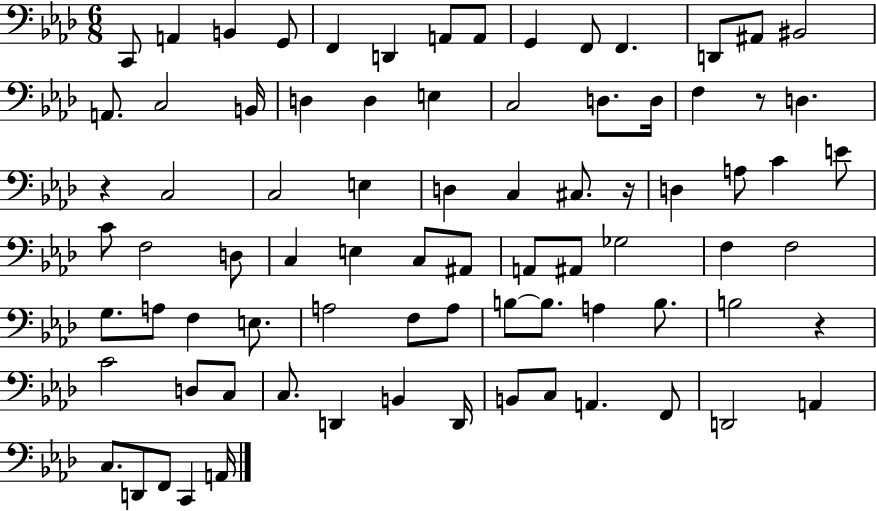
X:1
T:
M:6/8
L:1/8
K:Ab clef=bass
C,, =A,,2 =B,,2 G,, | F,,2 =D,,2 =A,, =A,, | G,,2 F,, F,,3 | =D,, ^A,, ^B,,4 |
=A,,3/2 C,4 =B,,/2 | =D,2 =D,2 =E,2 | C,4 =D,3/2 =D,/2 | F,2 z =D,3 |
z2 C,4 | C,4 =E,2 | =D,2 C,2 ^C,3/2 z/2 | =D,2 =A, C2 =E |
C F,4 =D, | C,2 =E,2 C, ^A,, | =A,, ^A,, _G,4 | F,2 F,4 |
G,3/2 =A, F,2 =E,3/2 | =A,4 F, =A, | =B,- =B,3/2 =A,2 =B,3/2 | =B,4 z2 |
C4 =D, C, | C,3/2 =D,,2 =B,,2 =D,,/2 | =B,, C, =A,,3 F,, | =D,,4 =A,,2 |
C,3/2 =D,, F,, C,,2 =A,,/2 |]